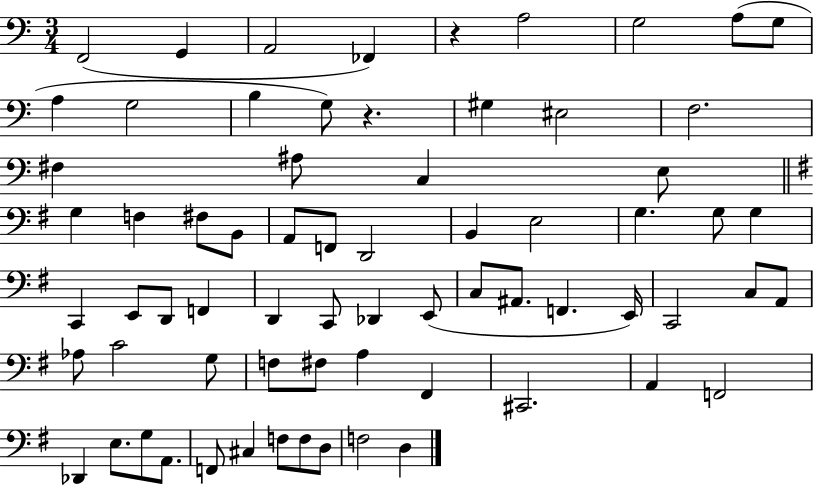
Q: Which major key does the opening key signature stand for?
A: C major